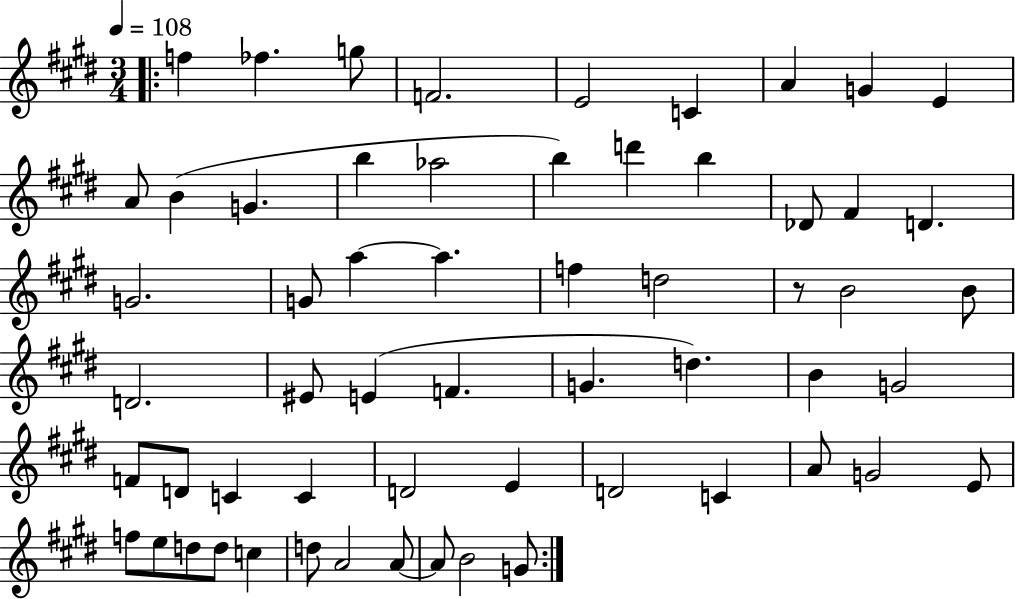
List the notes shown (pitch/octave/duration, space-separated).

F5/q Fb5/q. G5/e F4/h. E4/h C4/q A4/q G4/q E4/q A4/e B4/q G4/q. B5/q Ab5/h B5/q D6/q B5/q Db4/e F#4/q D4/q. G4/h. G4/e A5/q A5/q. F5/q D5/h R/e B4/h B4/e D4/h. E#4/e E4/q F4/q. G4/q. D5/q. B4/q G4/h F4/e D4/e C4/q C4/q D4/h E4/q D4/h C4/q A4/e G4/h E4/e F5/e E5/e D5/e D5/e C5/q D5/e A4/h A4/e A4/e B4/h G4/e